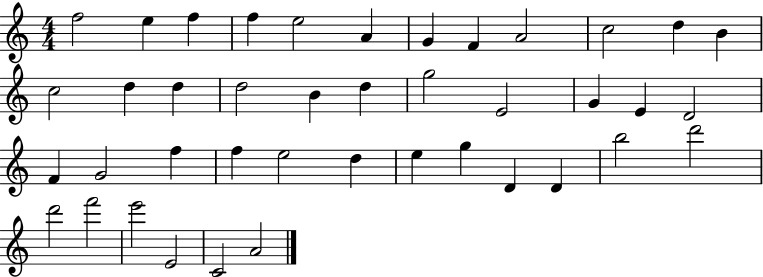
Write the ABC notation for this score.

X:1
T:
M:4/4
L:1/8
K:C
f4 e2 f2 | f2 e4 A2 | G2 F2 A4 | c4 d2 B2 |
c4 d2 d2 | d4 B2 d2 | g4 E4 | G2 E2 D4 |
F2 G4 f2 | f2 e4 d2 | e2 g2 D2 D2 | b4 d'4 |
d'4 f'4 | e'4 E4 | C4 A4 |]